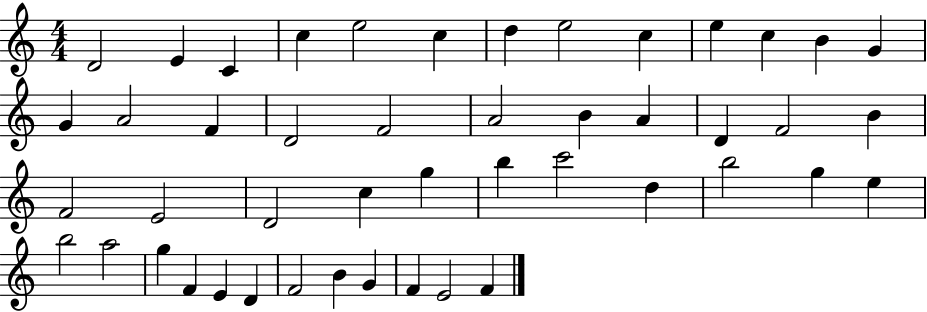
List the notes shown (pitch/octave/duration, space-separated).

D4/h E4/q C4/q C5/q E5/h C5/q D5/q E5/h C5/q E5/q C5/q B4/q G4/q G4/q A4/h F4/q D4/h F4/h A4/h B4/q A4/q D4/q F4/h B4/q F4/h E4/h D4/h C5/q G5/q B5/q C6/h D5/q B5/h G5/q E5/q B5/h A5/h G5/q F4/q E4/q D4/q F4/h B4/q G4/q F4/q E4/h F4/q